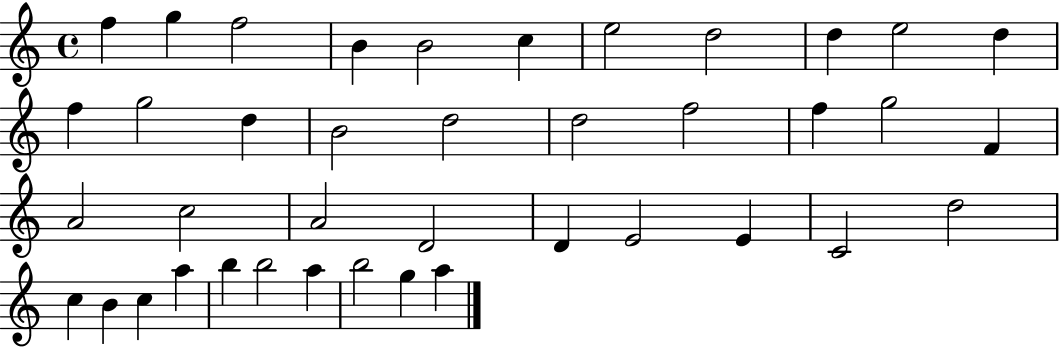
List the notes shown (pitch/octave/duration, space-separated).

F5/q G5/q F5/h B4/q B4/h C5/q E5/h D5/h D5/q E5/h D5/q F5/q G5/h D5/q B4/h D5/h D5/h F5/h F5/q G5/h F4/q A4/h C5/h A4/h D4/h D4/q E4/h E4/q C4/h D5/h C5/q B4/q C5/q A5/q B5/q B5/h A5/q B5/h G5/q A5/q